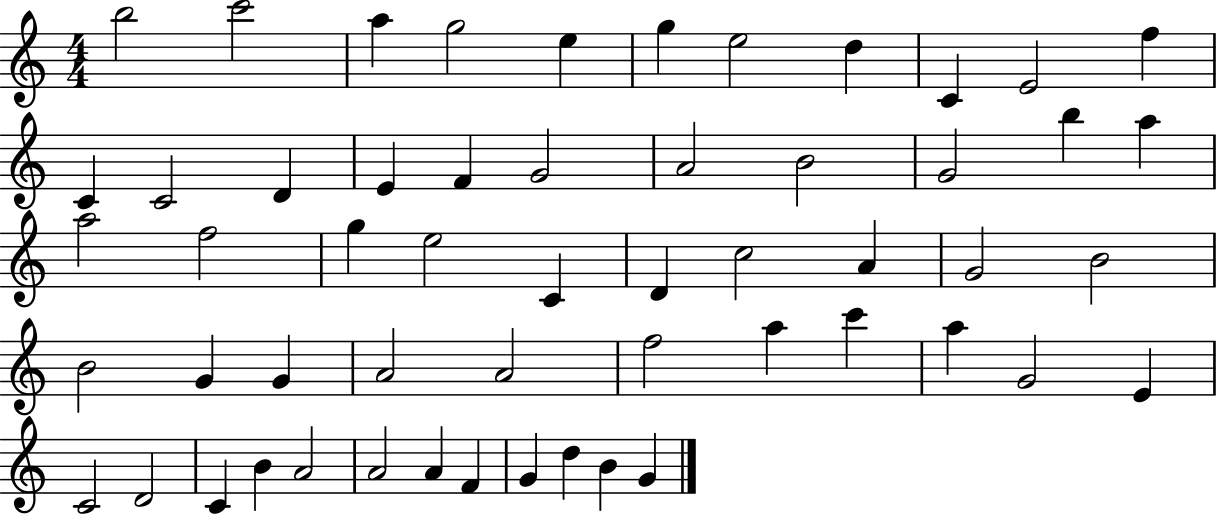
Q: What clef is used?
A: treble